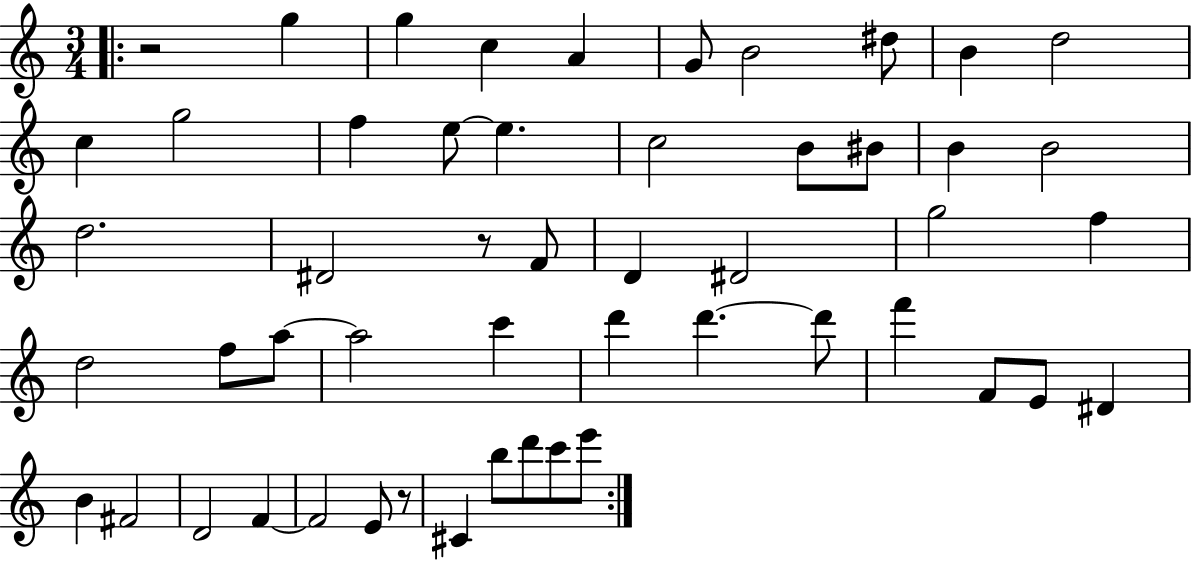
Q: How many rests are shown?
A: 3